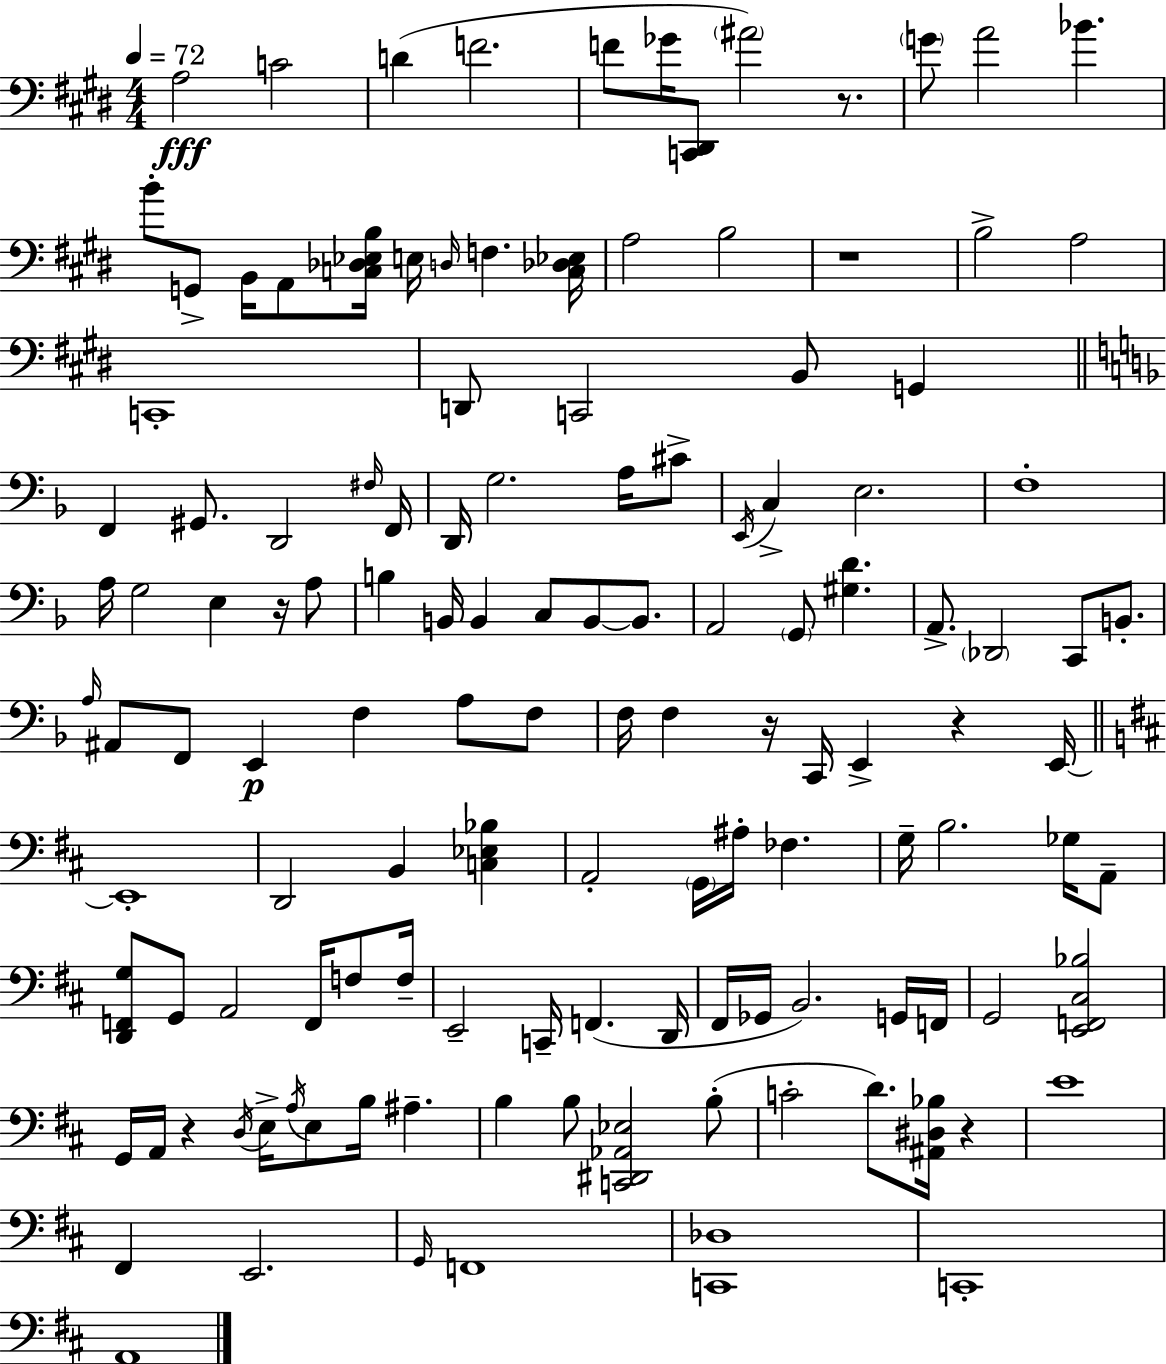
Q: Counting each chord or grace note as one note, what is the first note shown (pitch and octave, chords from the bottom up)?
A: A3